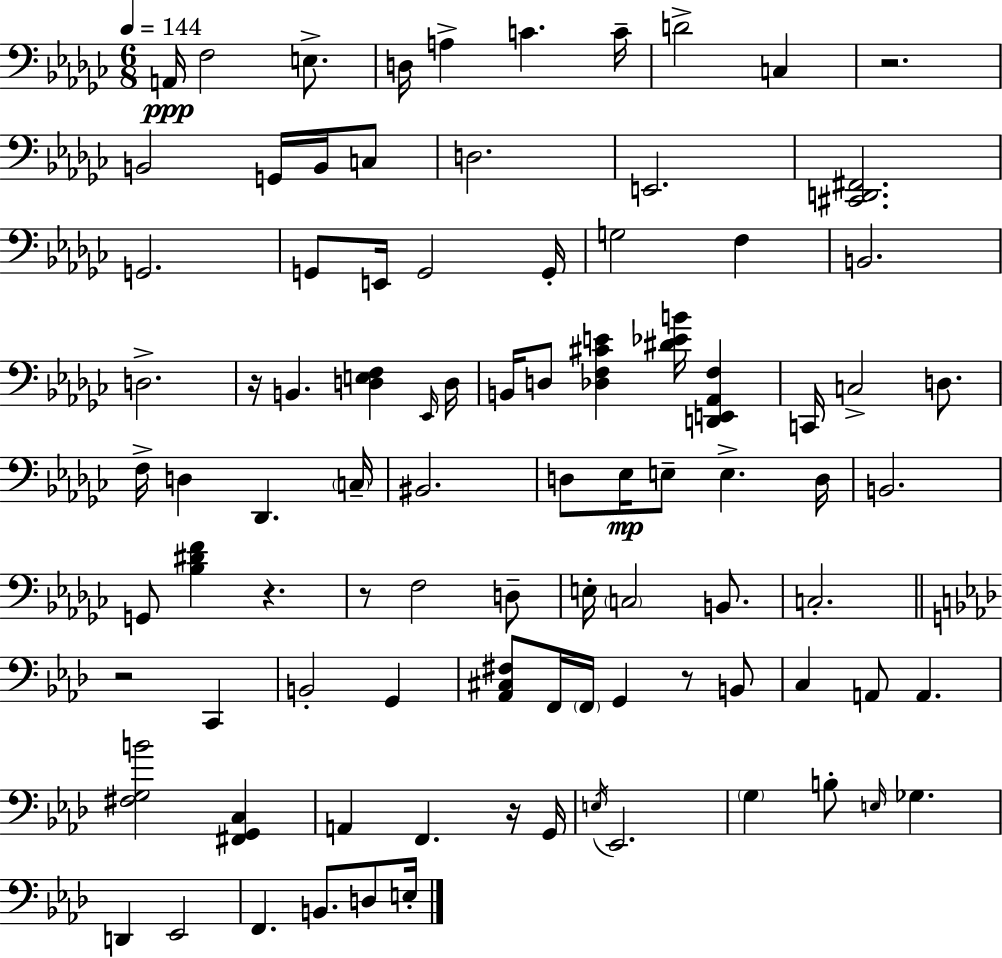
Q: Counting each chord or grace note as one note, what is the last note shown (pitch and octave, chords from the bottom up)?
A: E3